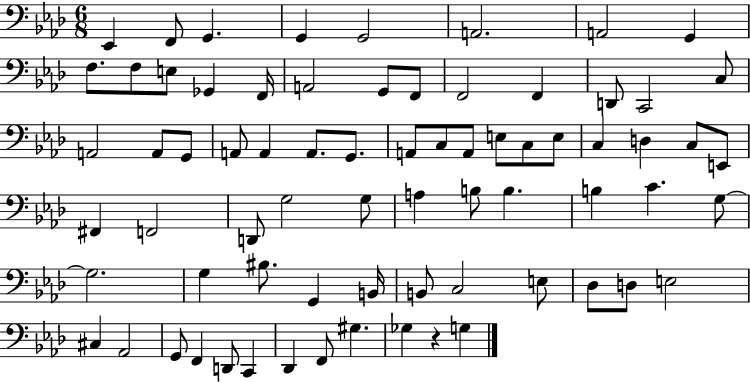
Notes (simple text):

Eb2/q F2/e G2/q. G2/q G2/h A2/h. A2/h G2/q F3/e. F3/e E3/e Gb2/q F2/s A2/h G2/e F2/e F2/h F2/q D2/e C2/h C3/e A2/h A2/e G2/e A2/e A2/q A2/e. G2/e. A2/e C3/e A2/e E3/e C3/e E3/e C3/q D3/q C3/e E2/e F#2/q F2/h D2/e G3/h G3/e A3/q B3/e B3/q. B3/q C4/q. G3/e G3/h. G3/q B#3/e. G2/q B2/s B2/e C3/h E3/e Db3/e D3/e E3/h C#3/q Ab2/h G2/e F2/q D2/e C2/q Db2/q F2/e G#3/q. Gb3/q R/q G3/q